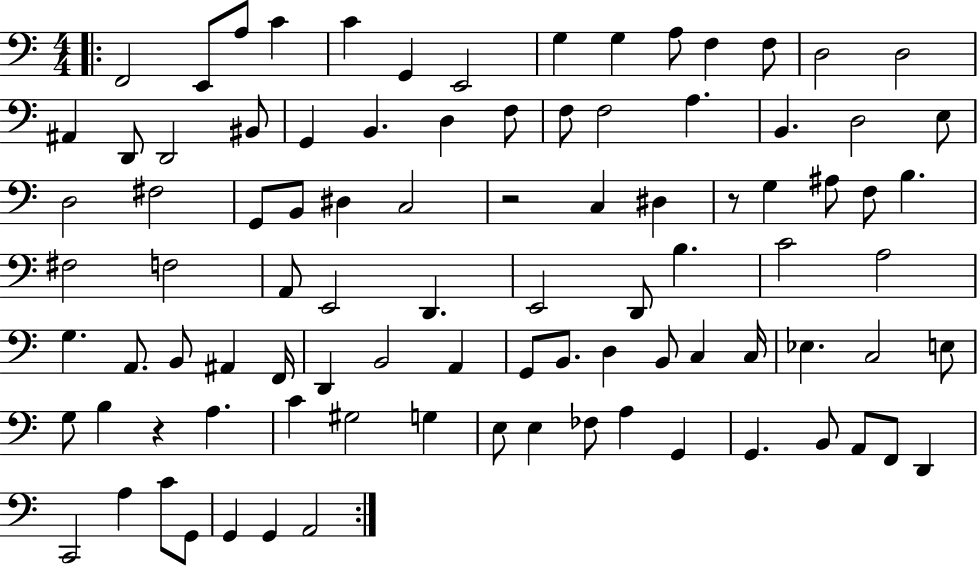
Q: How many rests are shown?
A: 3